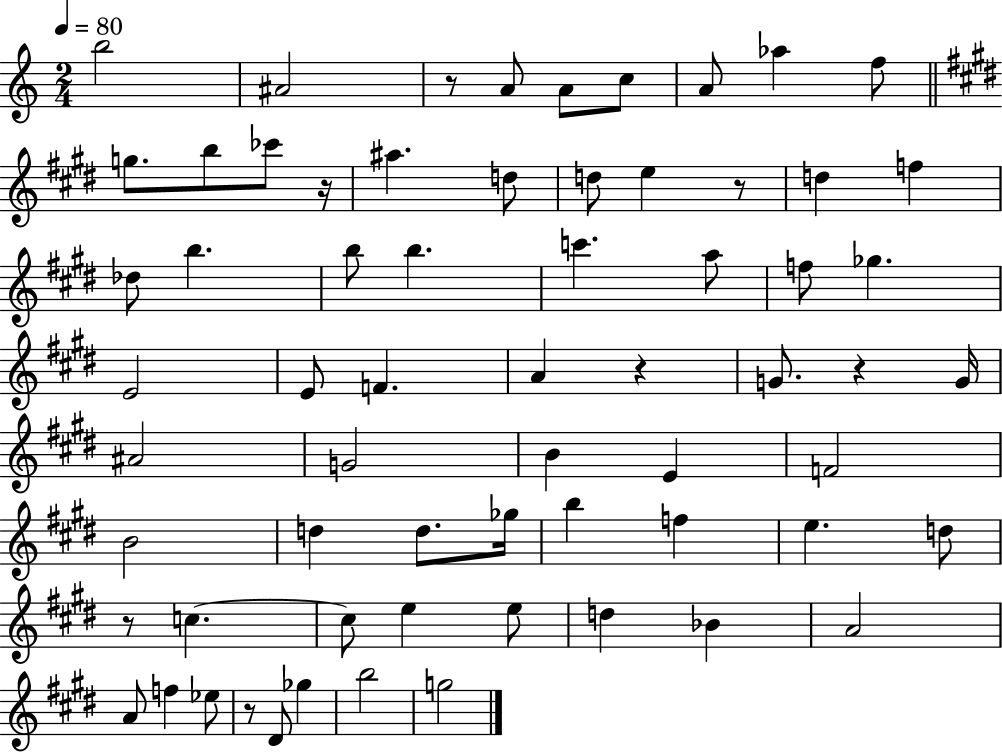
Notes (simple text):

B5/h A#4/h R/e A4/e A4/e C5/e A4/e Ab5/q F5/e G5/e. B5/e Cb6/e R/s A#5/q. D5/e D5/e E5/q R/e D5/q F5/q Db5/e B5/q. B5/e B5/q. C6/q. A5/e F5/e Gb5/q. E4/h E4/e F4/q. A4/q R/q G4/e. R/q G4/s A#4/h G4/h B4/q E4/q F4/h B4/h D5/q D5/e. Gb5/s B5/q F5/q E5/q. D5/e R/e C5/q. C5/e E5/q E5/e D5/q Bb4/q A4/h A4/e F5/q Eb5/e R/e D#4/e Gb5/q B5/h G5/h